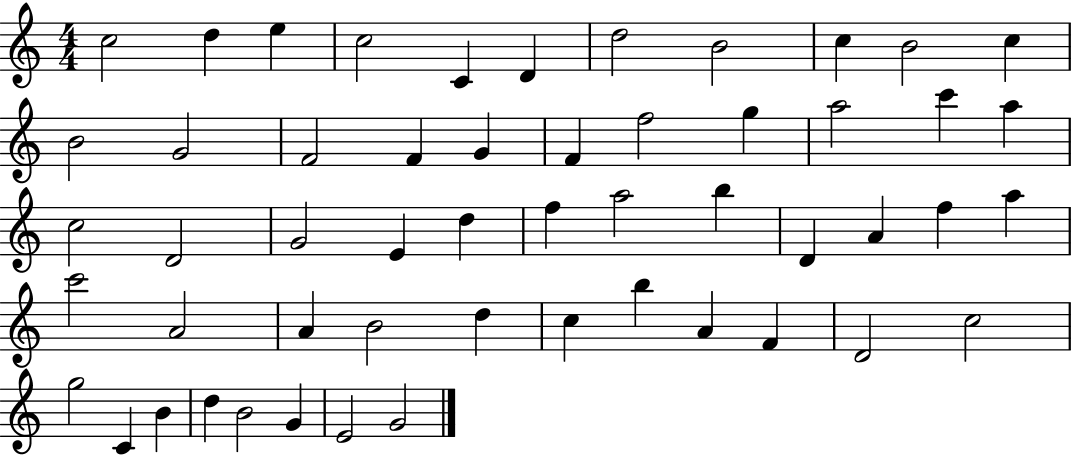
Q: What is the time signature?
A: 4/4